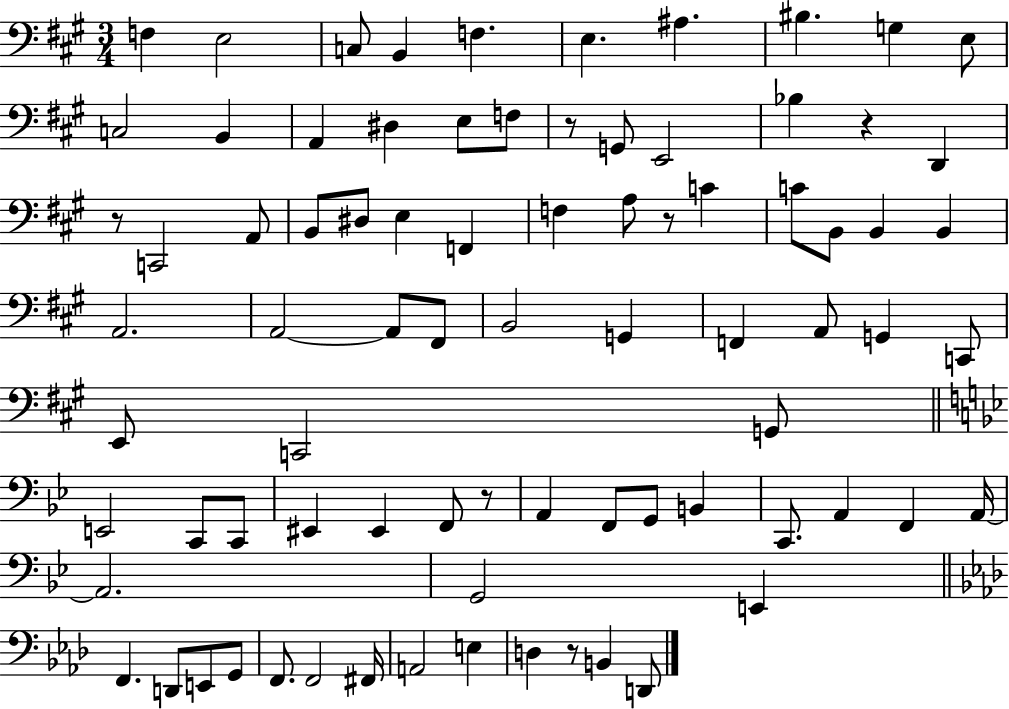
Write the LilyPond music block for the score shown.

{
  \clef bass
  \numericTimeSignature
  \time 3/4
  \key a \major
  f4 e2 | c8 b,4 f4. | e4. ais4. | bis4. g4 e8 | \break c2 b,4 | a,4 dis4 e8 f8 | r8 g,8 e,2 | bes4 r4 d,4 | \break r8 c,2 a,8 | b,8 dis8 e4 f,4 | f4 a8 r8 c'4 | c'8 b,8 b,4 b,4 | \break a,2. | a,2~ a,8 fis,8 | b,2 g,4 | f,4 a,8 g,4 c,8 | \break e,8 c,2 g,8 | \bar "||" \break \key bes \major e,2 c,8 c,8 | eis,4 eis,4 f,8 r8 | a,4 f,8 g,8 b,4 | c,8. a,4 f,4 a,16~ | \break a,2. | g,2 e,4 | \bar "||" \break \key f \minor f,4. d,8 e,8 g,8 | f,8. f,2 fis,16 | a,2 e4 | d4 r8 b,4 d,8 | \break \bar "|."
}